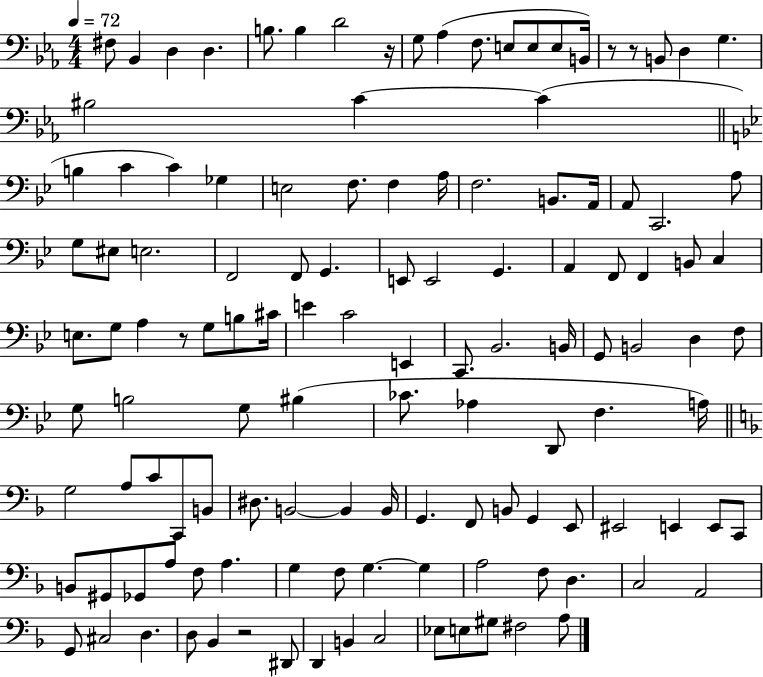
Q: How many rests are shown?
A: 5